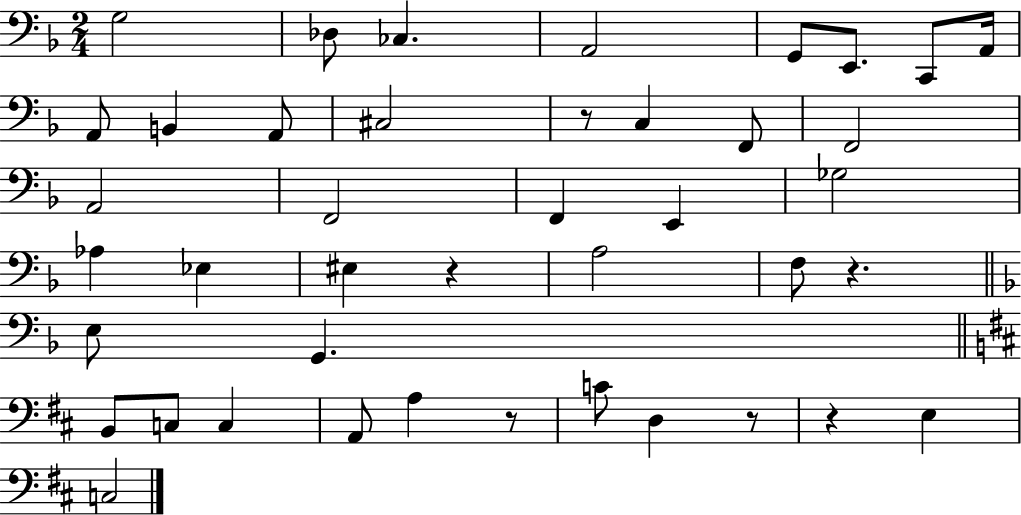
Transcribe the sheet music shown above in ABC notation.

X:1
T:
M:2/4
L:1/8
K:F clef=bass
G,4 | _D, _C,3 | A,,4 | G,, E,,3/2 C,, A,,/2 |
A,, =B,,2 A,, | ^C,4 | z C,2 F,, | F,,4 |
A,,4 | F,,4 | F,,2 E,,2 | _G,4 |
_A,2 _E,2 | ^E,2 z2 | A,4 | F, z3 ||
K:F clef=bass
E, G,,3 ||
K:D clef=bass
B,, =C, =C,2 | A,, A,2 z | =C D,2 z | z2 E,2 |
=C,4 |]